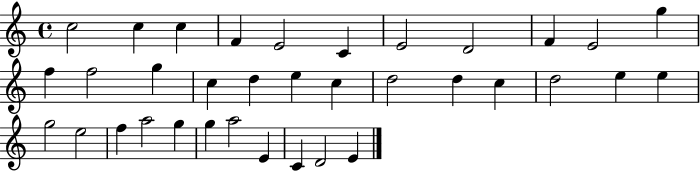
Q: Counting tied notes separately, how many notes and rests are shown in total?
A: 35